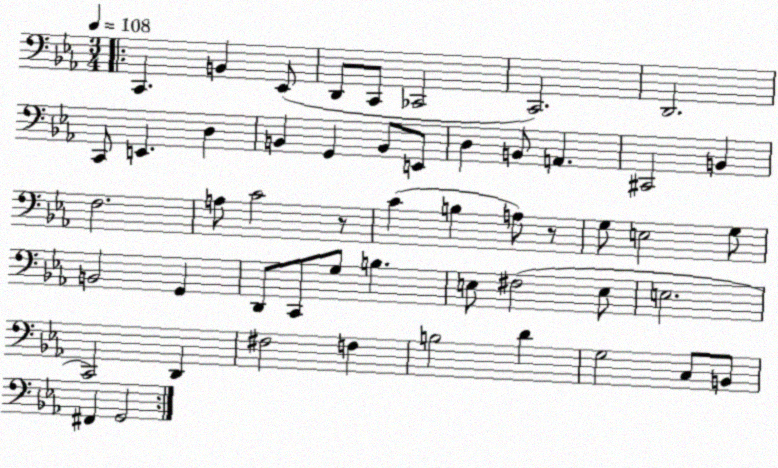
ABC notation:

X:1
T:
M:3/4
L:1/8
Q:1/4=108
K:Eb clef=bass
|: C,,3 =B,,2 (E,, | D,, C,, _C,,4 | C,,6) | D,,6 |
C,, =E,,3 D,2 | =B,,2 G,,2 =B,, =E,, | D,2 =B,, =A,,3 | ^C,,4 =B,,2 |
F,6 | =A, C4 z | (C2 =B,2 =A,) z | G, =E,4 G, |
=B,,4 G,,2 | D,, C,, G, =B,3 | =E, (^F,4 =E, | =E,6 |
C,,4) D,,2 | ^F,4 =F,2 | =B,4 D2 | G,4 C, =B,, |
^F,,2 G,,4 :|